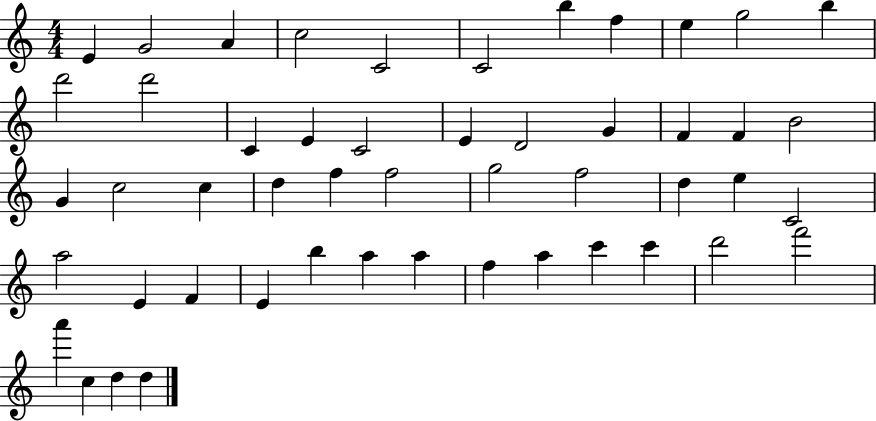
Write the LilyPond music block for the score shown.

{
  \clef treble
  \numericTimeSignature
  \time 4/4
  \key c \major
  e'4 g'2 a'4 | c''2 c'2 | c'2 b''4 f''4 | e''4 g''2 b''4 | \break d'''2 d'''2 | c'4 e'4 c'2 | e'4 d'2 g'4 | f'4 f'4 b'2 | \break g'4 c''2 c''4 | d''4 f''4 f''2 | g''2 f''2 | d''4 e''4 c'2 | \break a''2 e'4 f'4 | e'4 b''4 a''4 a''4 | f''4 a''4 c'''4 c'''4 | d'''2 f'''2 | \break a'''4 c''4 d''4 d''4 | \bar "|."
}